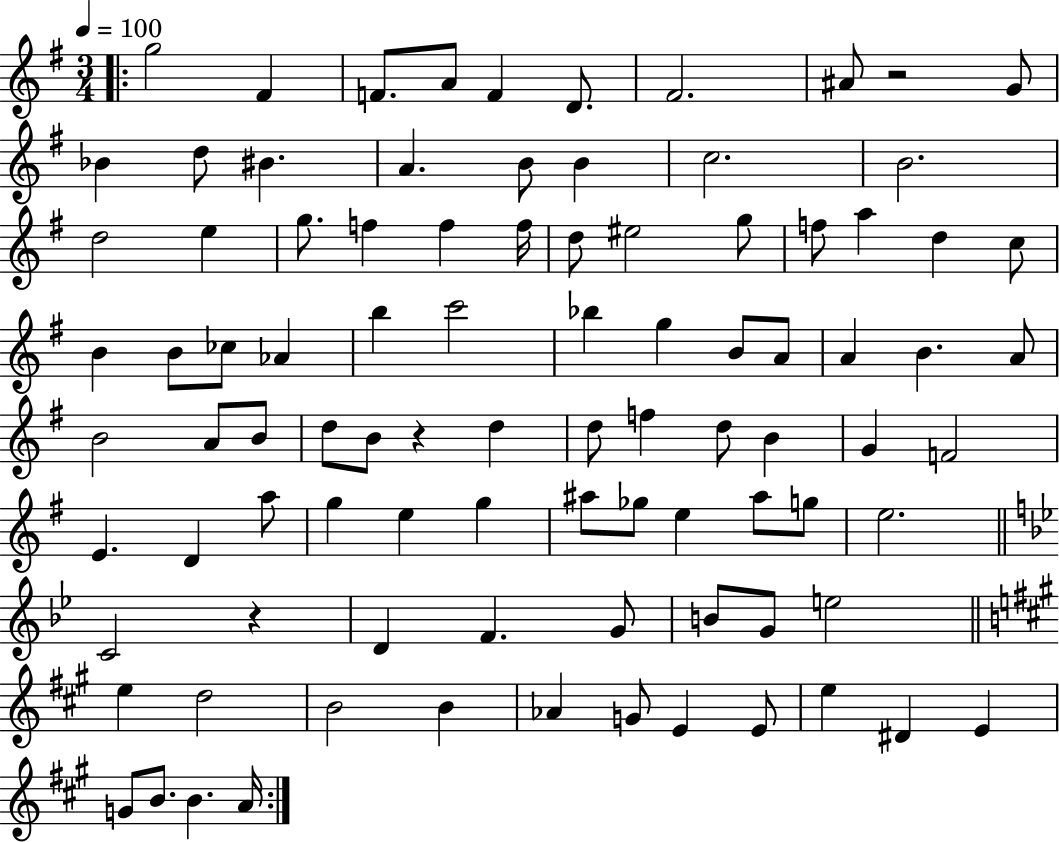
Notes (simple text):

G5/h F#4/q F4/e. A4/e F4/q D4/e. F#4/h. A#4/e R/h G4/e Bb4/q D5/e B#4/q. A4/q. B4/e B4/q C5/h. B4/h. D5/h E5/q G5/e. F5/q F5/q F5/s D5/e E#5/h G5/e F5/e A5/q D5/q C5/e B4/q B4/e Cb5/e Ab4/q B5/q C6/h Bb5/q G5/q B4/e A4/e A4/q B4/q. A4/e B4/h A4/e B4/e D5/e B4/e R/q D5/q D5/e F5/q D5/e B4/q G4/q F4/h E4/q. D4/q A5/e G5/q E5/q G5/q A#5/e Gb5/e E5/q A#5/e G5/e E5/h. C4/h R/q D4/q F4/q. G4/e B4/e G4/e E5/h E5/q D5/h B4/h B4/q Ab4/q G4/e E4/q E4/e E5/q D#4/q E4/q G4/e B4/e. B4/q. A4/s